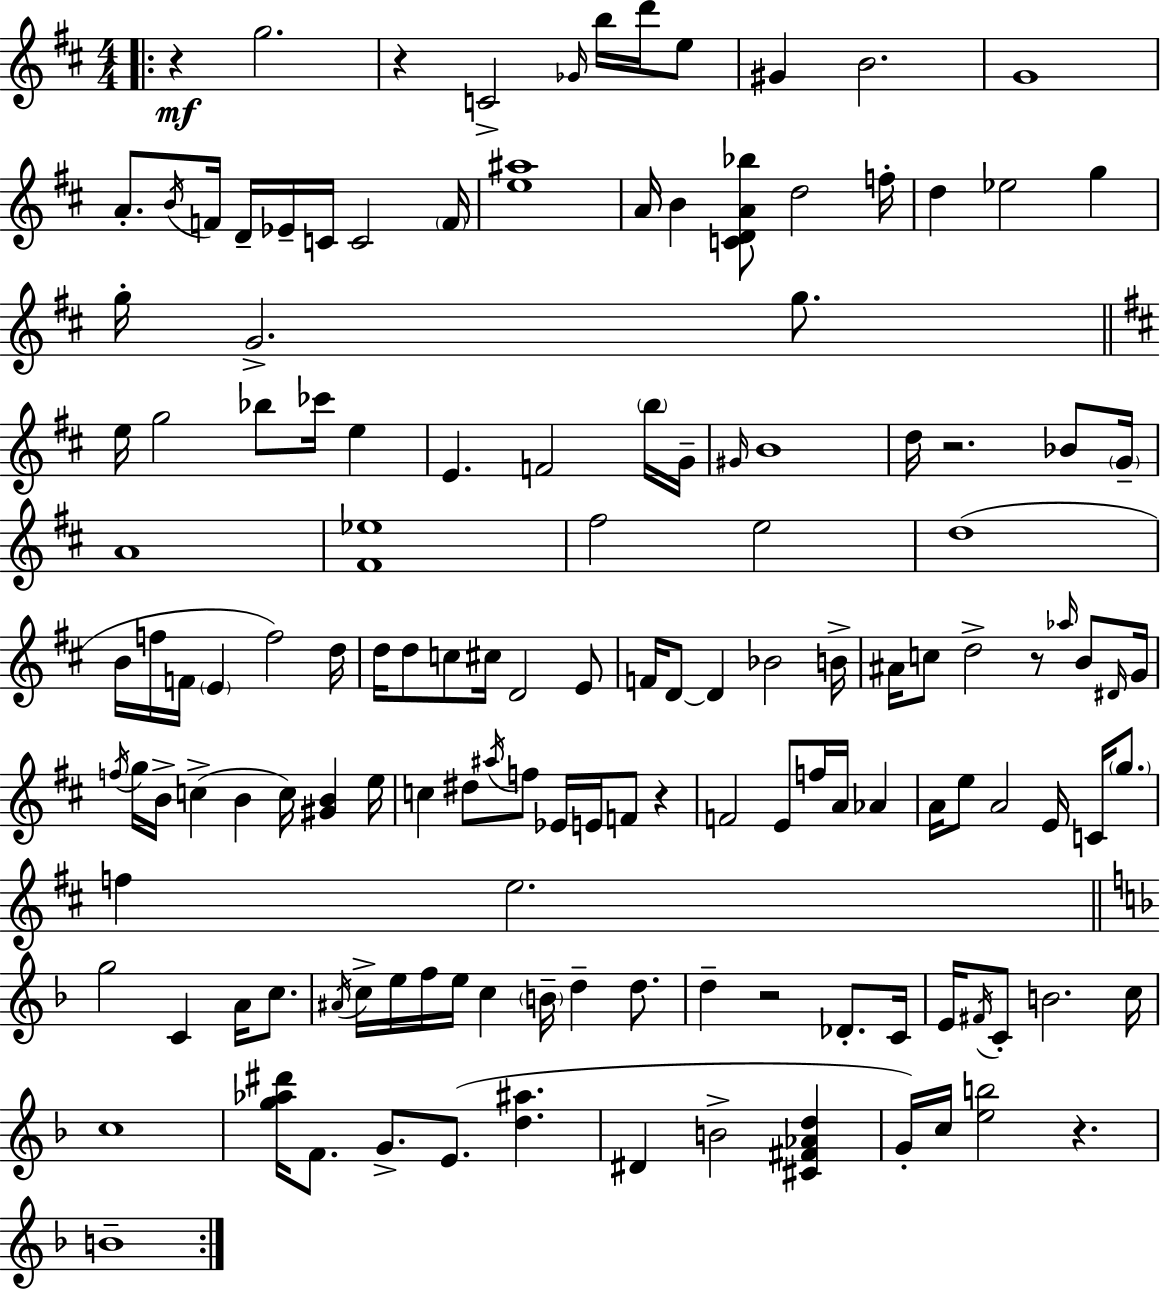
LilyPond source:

{
  \clef treble
  \numericTimeSignature
  \time 4/4
  \key d \major
  \repeat volta 2 { \bar ".|:" r4\mf g''2. | r4 c'2-> \grace { ges'16 } b''16 d'''16 e''8 | gis'4 b'2. | g'1 | \break a'8.-. \acciaccatura { b'16 } f'16 d'16-- ees'16-- c'16 c'2 \parenthesize f'16 | <e'' ais''>1 | a'16 b'4 <c' d' a' bes''>8 d''2 f''16-. | d''4 ees''2 g''4 | \break g''16-. g'2.-> g''8. | \bar "||" \break \key b \minor e''16 g''2 bes''8 ces'''16 e''4 | e'4. f'2 \parenthesize b''16 g'16-- | \grace { gis'16 } b'1 | d''16 r2. bes'8 \parenthesize g'16-- | \break a'1 | <fis' ees''>1 | fis''2 e''2 | d''1( | \break b'16 f''16 f'16 \parenthesize e'4 f''2) d''16 | d''16 d''8 c''8 cis''16 d'2 e'8 | f'16 d'8~ d'4 bes'2 b'16-> | ais'16 c''8 d''2-> r8 \grace { aes''16 } b'8 \grace { dis'16 } g'16 | \break \acciaccatura { f''16 } g''16 b'16-> c''4->( b'4 c''16) <gis' b'>4 e''16 | c''4 dis''8 \acciaccatura { ais''16 } f''8 ees'16 e'16 f'8 r4 | f'2 e'8 f''16 a'16 aes'4 | a'16 e''8 a'2 e'16 c'16 \parenthesize g''8. | \break f''4 e''2. | \bar "||" \break \key d \minor g''2 c'4 a'16 c''8. | \acciaccatura { ais'16 } c''16-> e''16 f''16 e''16 c''4 \parenthesize b'16-- d''4-- d''8. | d''4-- r2 des'8.-. c'16 | e'16 \acciaccatura { fis'16 } c'8-. b'2. c''16 | \break c''1 | <g'' aes'' dis'''>16 f'8. g'8.-> e'8.( <d'' ais''>4. | dis'4 b'2-> <cis' fis' aes' d''>4 | g'16-.) c''16 <e'' b''>2 r4. | \break b'1-- | }
}